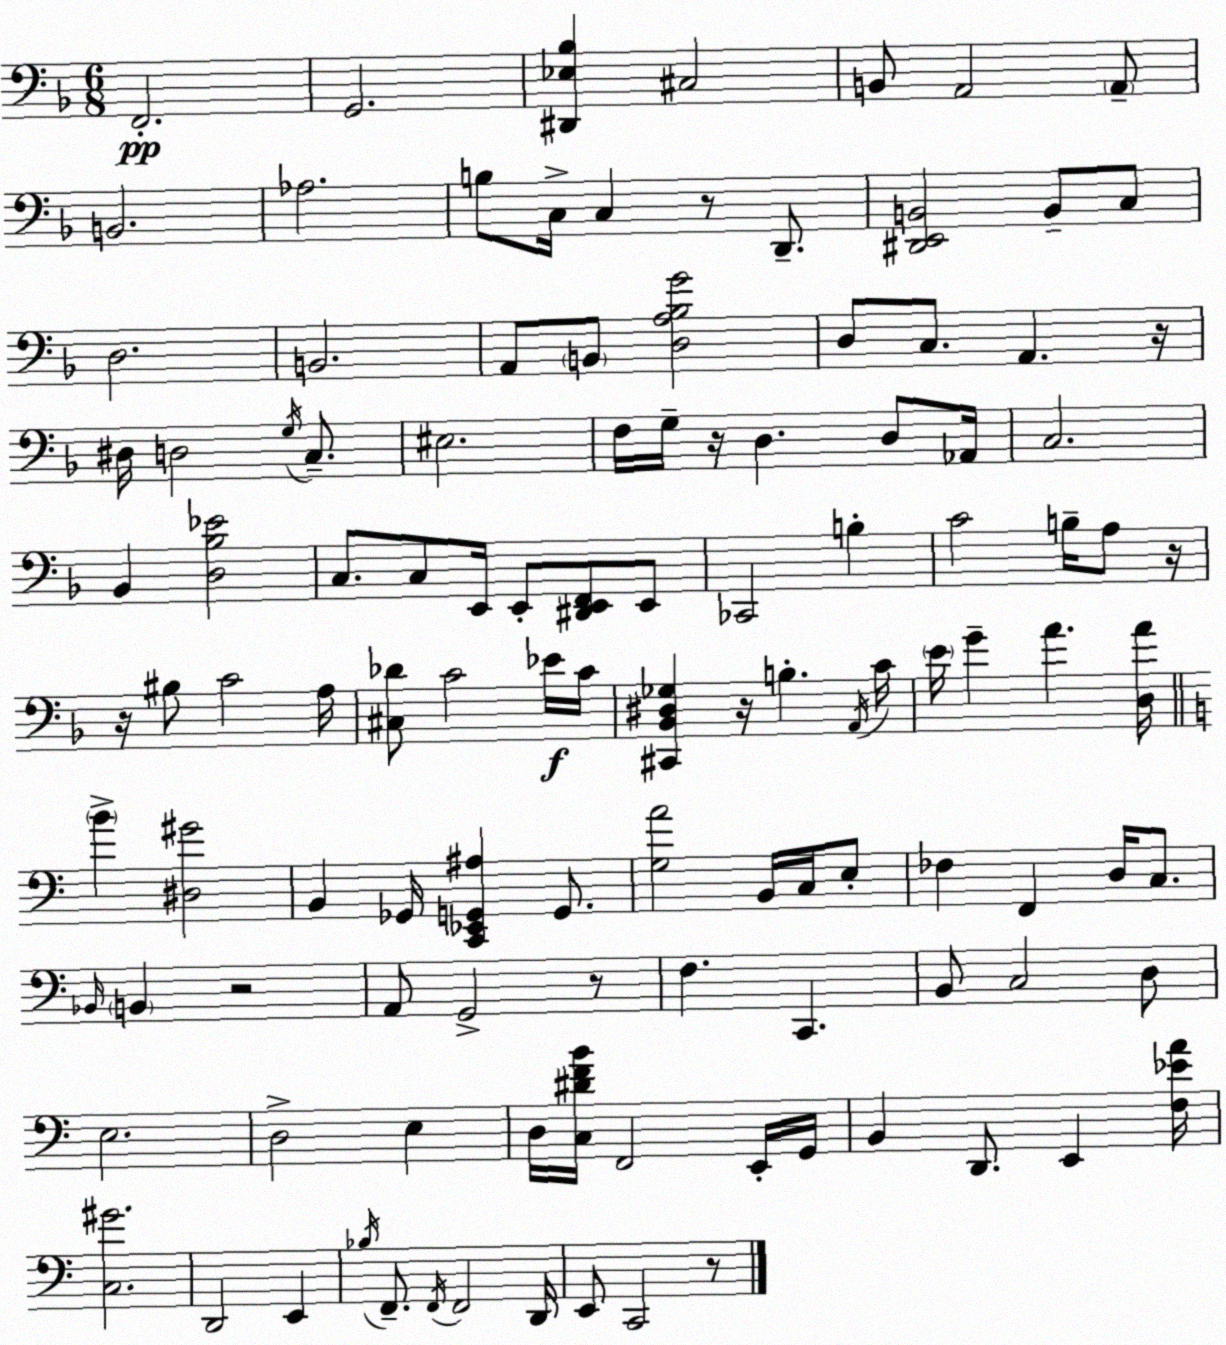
X:1
T:
M:6/8
L:1/8
K:F clef=bass
!pp!.F,,6 | G,,6 | [^D,,_E,B,]2 ^C,4 | =B,, A,,4 !tenuto!A,, |
=B,,6 | _A,6 | =B, !accent!C,/2 C,2 z !tenuto!D,,3/2 | [^D,,E,,=B,,]4 !tenuto!=B,, C, |
D,6 | =B,,6 | A,, =B,, [D,A,_B,G]4 | D, C,3/2 A,,3 z/2 |
^D,/2 =D,4 {/G,/2} !tenuto!C,3/2 | ^E,6 | F,/2 !tenuto!G,/2 z/2 D,3 D, _A,,/2 | C,6 |
B,,2 [D,B,_E]4 | C,3/2 C, E,,/2 .E,, [^D,,E,,F,,] E,, | _C,,4 .=B,2 | C4 !tenuto!=B,/2 A, z/2 |
z/2 ^B, C4 A,/2 | [^C,_D] =C4 !f!_E/2 =C/2 | [^C,,B,,^D,_G,]2 z/2 .=B,3 {/A,,/2} =C/2 | E/2 !tenuto!G2 A3 [D,A]/2 ||
K:C clef=bass
!accent!B2 [^D,^G]4 | B,,2 _G,,/2 [C,,_E,,=G,,^A,]2 =G,,3/2 | [G,A]4 B,,/2 C,/2 .E, | _F,2 =F,,2 D,/2 C,3/2 |
{_B,,/2} =B,,2 z4 | A,, !accent!G,,4 z | F,3 C,,3 | B,, C,4 D, |
E,6 | !accent!D,4 E,2 | D,/2 [C,^DFB]/2 F,,4 .E,,/2 G,,/2 | B,,2 D,,3/2 E,,2 [F,_EA]/2 |
[C,^G]6 | D,,4 E,,2 | {/_B,/2} !tenuto!F,,3/2 {/F,,/2} F,,4 D,,/2 | E,, C,,4 z |]